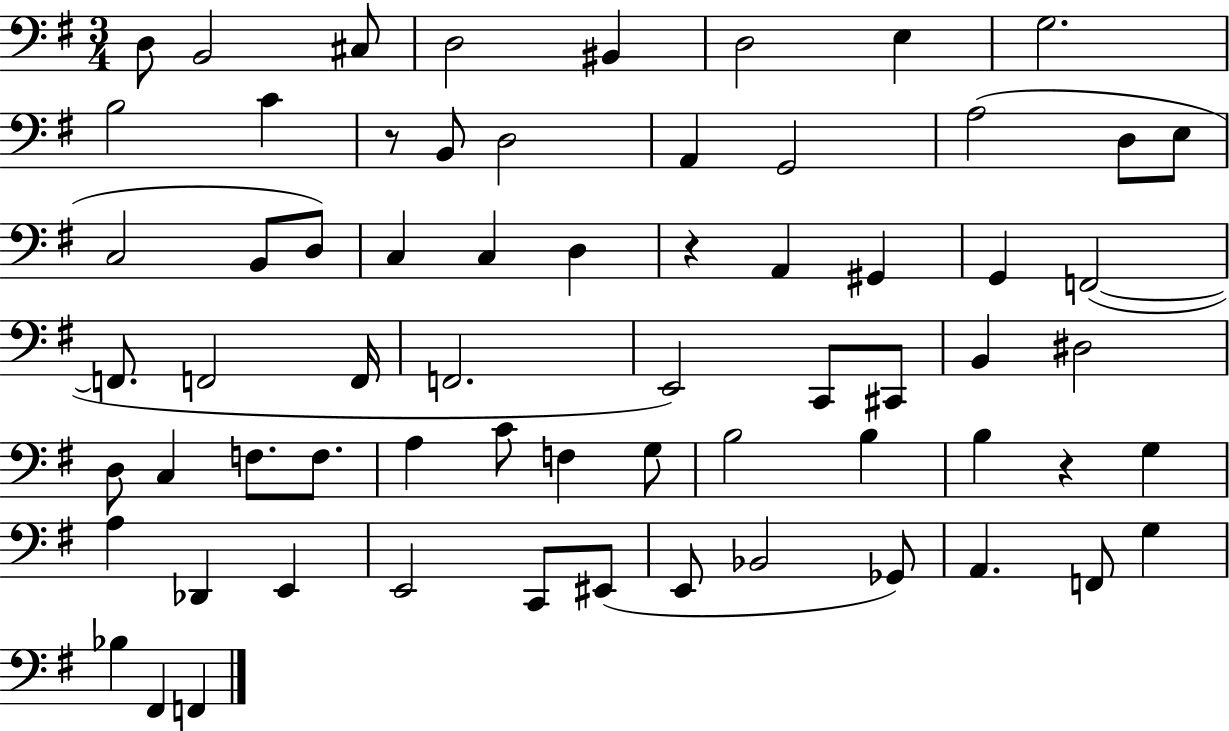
D3/e B2/h C#3/e D3/h B#2/q D3/h E3/q G3/h. B3/h C4/q R/e B2/e D3/h A2/q G2/h A3/h D3/e E3/e C3/h B2/e D3/e C3/q C3/q D3/q R/q A2/q G#2/q G2/q F2/h F2/e. F2/h F2/s F2/h. E2/h C2/e C#2/e B2/q D#3/h D3/e C3/q F3/e. F3/e. A3/q C4/e F3/q G3/e B3/h B3/q B3/q R/q G3/q A3/q Db2/q E2/q E2/h C2/e E#2/e E2/e Bb2/h Gb2/e A2/q. F2/e G3/q Bb3/q F#2/q F2/q